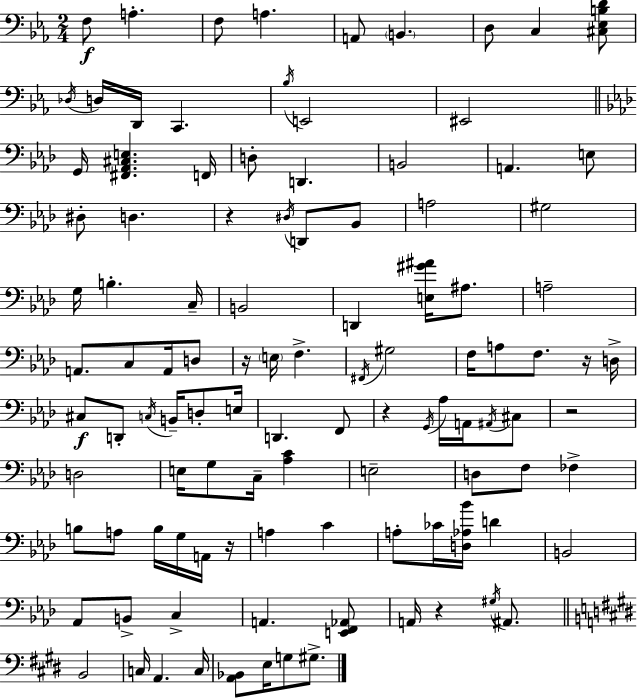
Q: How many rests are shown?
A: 7